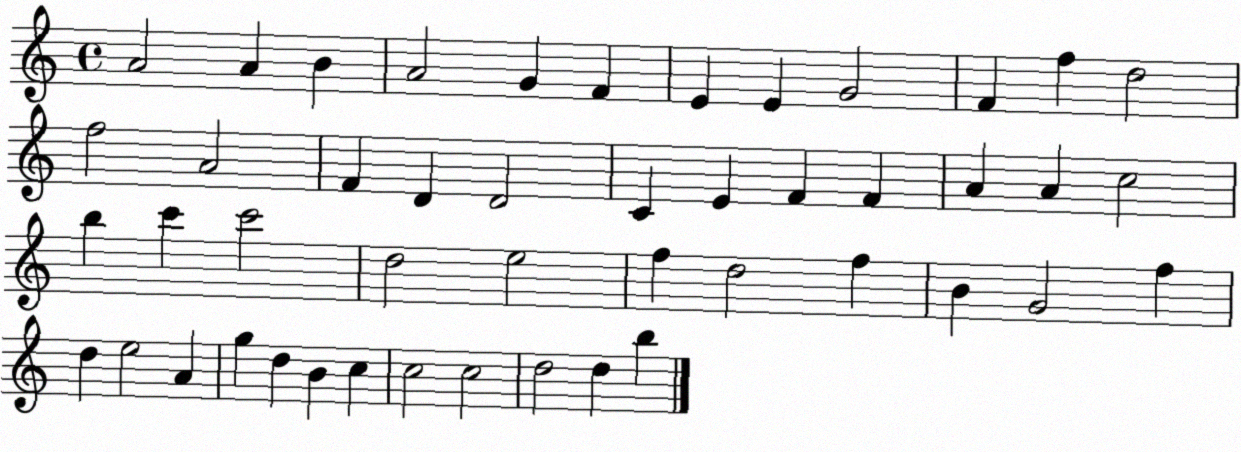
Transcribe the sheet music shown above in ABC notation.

X:1
T:
M:C
L:1/8
K:C
A4 A2 B2 | A4 G2 F2 | E2 E2 G4 | F2 f2 d4 |
f4 A4 | F2 D2 D4 | C2 E2 F2 F2 | A2 A2 c4 |
b2 c'2 c'4 | d4 e4 | f2 d4 f2 | B2 G4 f2 |
d2 e4 A2 | g2 d2 B2 c2 | c4 c4 | d4 d2 b2 |]